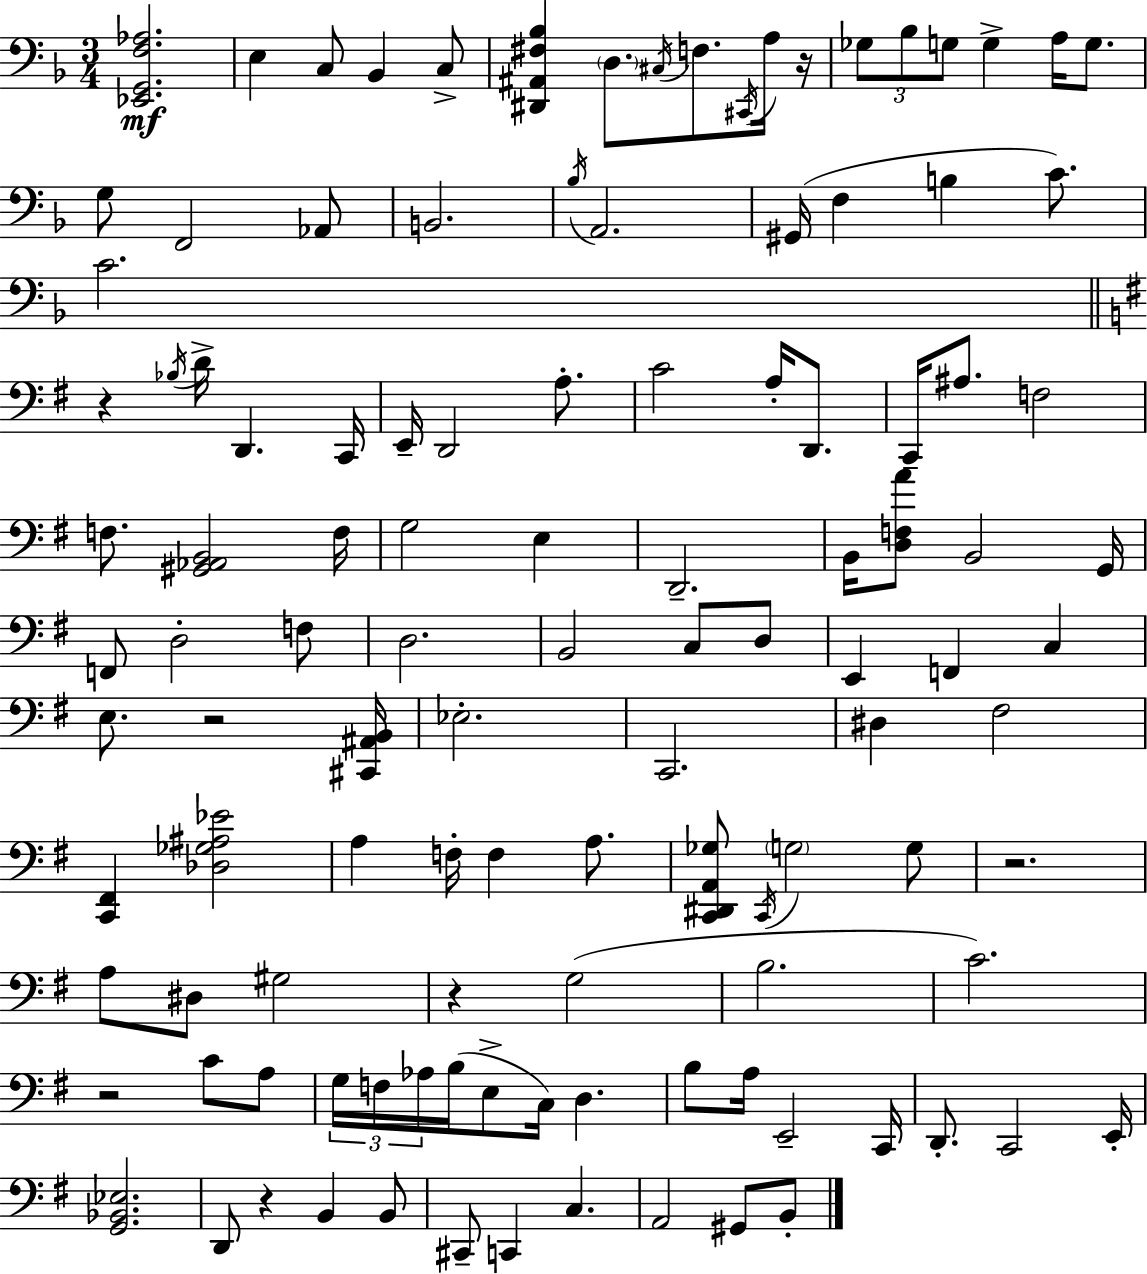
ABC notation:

X:1
T:
M:3/4
L:1/8
K:F clef=bass
!mf![_E,,G,,F,_A,]6 | E,2 C, B,,2 !accent!C, | [^D,,^A,,^F,B,]2 =D,3/2 {/^C,/2} =F,3/2 {/^C,,/2} =A,/2 z/2 | (3_G, B, =G, !accent!=G,2 A,/2 =G,3/2 |
G, F,,4 _A,, | =B,,6 | {/B,/2} A,,6 | (^G,,/2 F,2 =B,2 C3/2) |
C6 ||
K:G clef=bass
z2 {/_B,/2} !accent!D/2 D,,3 C,,/2 | !tenuto!E,,/2 D,,4 .A,3/2 | C4 .A,/2 D,,3/2 | !tenuto!C,,/2 ^A,3/2 =F,4 |
=F,3/2 [^G,,_A,,B,,]4 =F,/2 | G,4 E,2 | !tenuto!D,,6 | B,,/2 [D,=F,A] B,,4 G,,/2 |
=F,, .D,4 =F, | D,6 | B,,4 C, D, | E,,2 =F,,2 C,2 |
E,3/2 z4 [^C,,^A,,B,,]/2 | ._E,6 | C,,6 | ^D,2 F,4 |
[C,,F,,]2 [_D,_G,^A,_E]4 | A,2 .=F,/2 =F,2 A,3/2 | [C,,^D,,A,,_G,] {/C,,/2} =G,4 =G, | z6 |
A, ^D, ^G,4 | z2 (G,4 | B,6 | C6) |
z4 C A, | (3G,/2 =F,/2 _A,/2 (B,/2 !accent!E, C,/2) D,3 | B, A,/2 !tenuto!E,,4 C,,/2 | .D,,3/2 C,,4 .E,,/2 |
[G,,_B,,_E,]6 | D,, z2 B,,2 B,, | !tenuto!^C,, =C,,2 =C,3 | A,,4 ^G,, .B,, |]